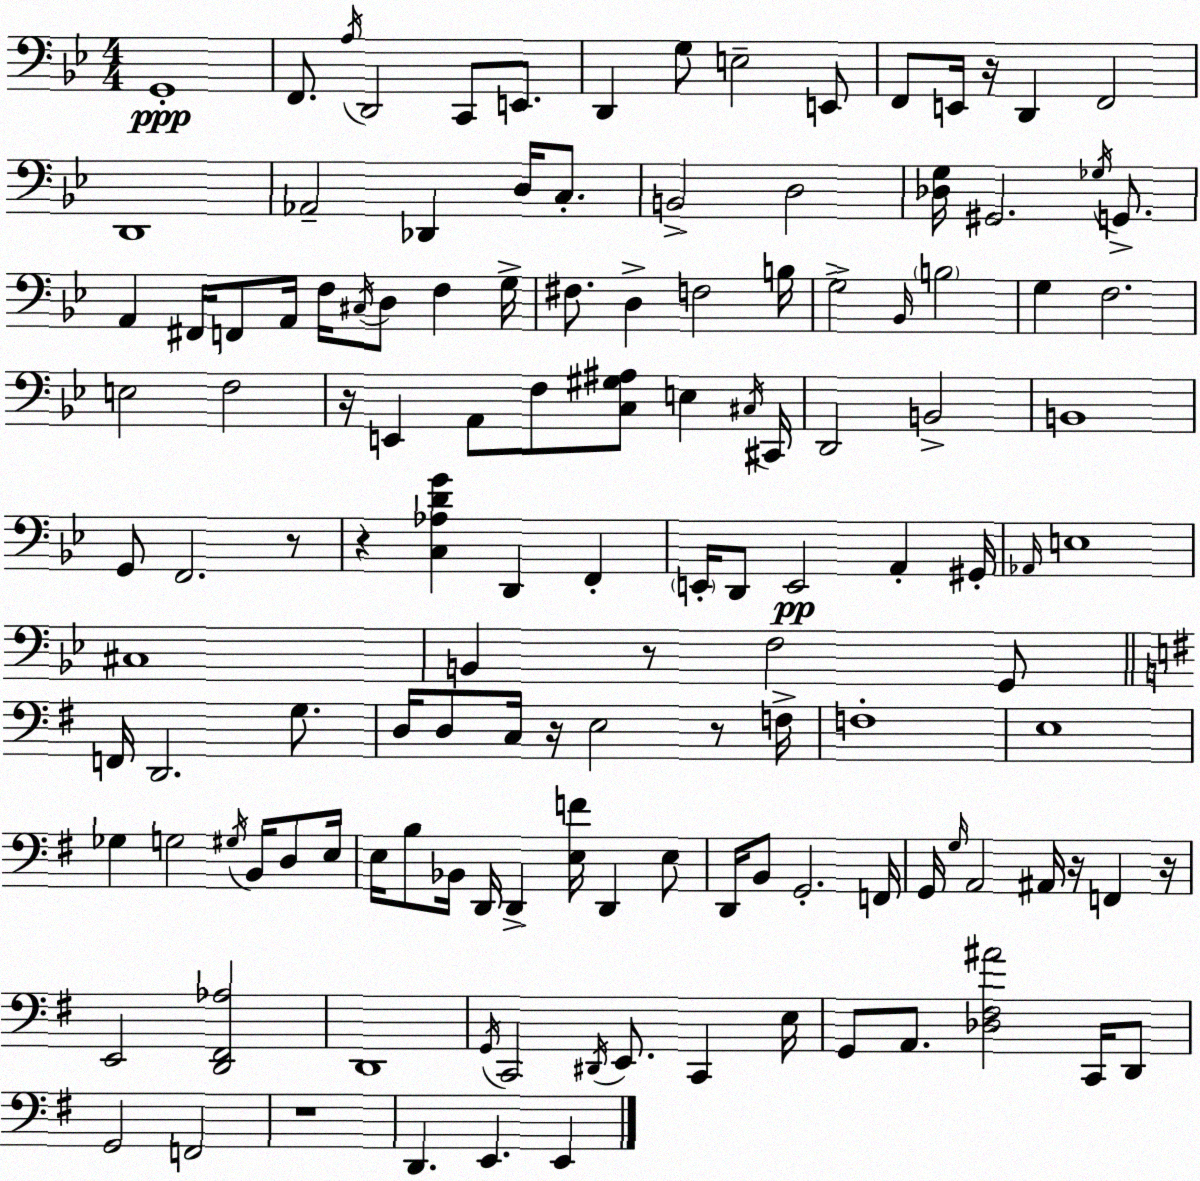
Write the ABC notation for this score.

X:1
T:
M:4/4
L:1/8
K:Gm clef=bass
!ppp!.G,,8 | F,,3/2 {/A,/2} D,,4 C,, =E,,3/2 | D,,2 G, !tenuto!=E,4 =E,, | F,, =E,,/2 z/2 D,,2 F,,4 |
D,,8 | !tenuto!_A,,4 _D,,2 =D,/2 .C,3/2 | !accent!=B,,4 D,4 | [_D,G,]/2 ^G,,6 {/_G,/2} !accent!=G,,3/2 |
A,,2 ^F,,/2 =F,, A,,/2 =F,/2 {/^C,/2} D, =F,2 !accent!G,/2 | ^F,3/2 !accent!D,2 =F,4 =B,/2 | !accent!G,4 {B,,/2} =B,4 | G,2 F,6 |
=E,4 F,4 | z/2 =E,,2 A,, F, [C,^G,^A,] =E,2 {/^C,/2} ^C,,/2 | D,,4 !accent!=B,,4 | =B,,8 |
G,, F,,6 z | z2 [C,_A,DG]2 D,,2 .F,,2 | .=E,,/2 D,, !pp!=E,,4 .A,,2 .^G,,/2 | {_A,,/2} =E,8 |
^C,8 | =B,,2 z F,4 G,, ||
K:G clef=bass
=F,,/2 D,,6 G,3/2 | D,/2 D, C,/2 z/2 E,4 z !accent!=F,/2 | .=F,8 | E,8 |
_G,2 =G,4 {/^G,/2} B,,/2 D, E,/2 | E,/2 B, _B,,/2 D,,/2 !accent!D,,2 [E,=F]/2 D,,2 E, | D,,/2 B,, .G,,6 =F,,/2 | G,,/2 {G,/2} A,,4 ^A,,/2 z/2 =F,,2 z/2 |
E,,4 [D,,F,,_A,]4 | D,,8 | {/G,,/2} C,,4 {/^D,,/2} E,,3/2 C,,2 E,/2 | G,, A,,3/2 [_D,F,^A]4 C,,/2 =D,, |
G,,4 =F,,4 | z8 | D,,3 E,,3 E,,2 |]